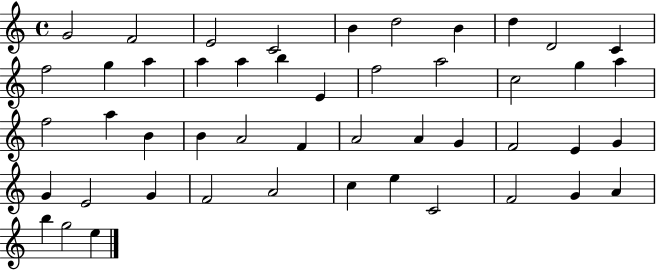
X:1
T:
M:C
L:1/8
K:C
G4 F4 | E4 C4 | B2 d4 B2 | d2 D4 C2 |
f4 g2 a2 | a2 a2 b2 E2 | f4 a4 | c4 g2 a2 |
f4 a2 B2 | B2 A4 F2 | A4 A2 G2 | F4 E2 G2 |
G2 E4 G2 | F4 A4 | c2 e2 C4 | F4 G2 A2 |
b2 g4 e2 |]